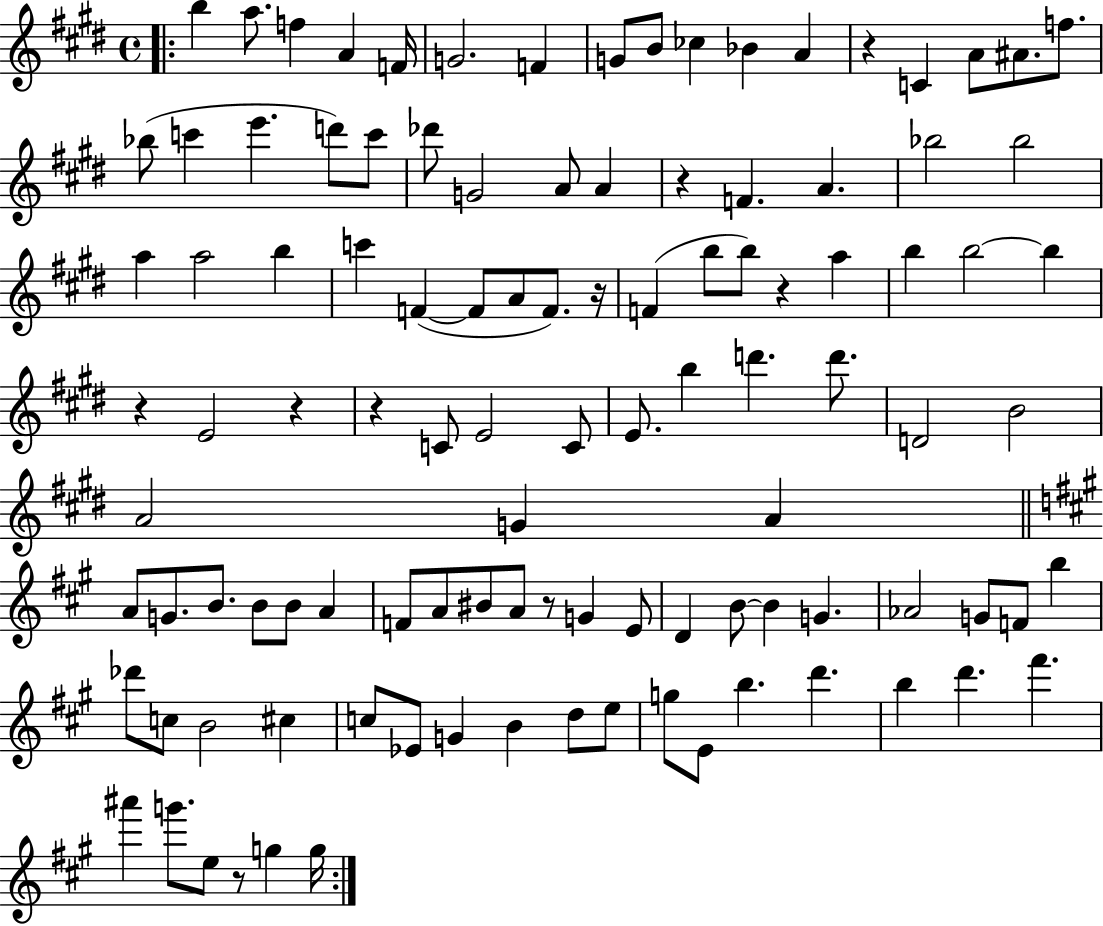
B5/q A5/e. F5/q A4/q F4/s G4/h. F4/q G4/e B4/e Cb5/q Bb4/q A4/q R/q C4/q A4/e A#4/e. F5/e. Bb5/e C6/q E6/q. D6/e C6/e Db6/e G4/h A4/e A4/q R/q F4/q. A4/q. Bb5/h Bb5/h A5/q A5/h B5/q C6/q F4/q F4/e A4/e F4/e. R/s F4/q B5/e B5/e R/q A5/q B5/q B5/h B5/q R/q E4/h R/q R/q C4/e E4/h C4/e E4/e. B5/q D6/q. D6/e. D4/h B4/h A4/h G4/q A4/q A4/e G4/e. B4/e. B4/e B4/e A4/q F4/e A4/e B#4/e A4/e R/e G4/q E4/e D4/q B4/e B4/q G4/q. Ab4/h G4/e F4/e B5/q Db6/e C5/e B4/h C#5/q C5/e Eb4/e G4/q B4/q D5/e E5/e G5/e E4/e B5/q. D6/q. B5/q D6/q. F#6/q. A#6/q G6/e. E5/e R/e G5/q G5/s